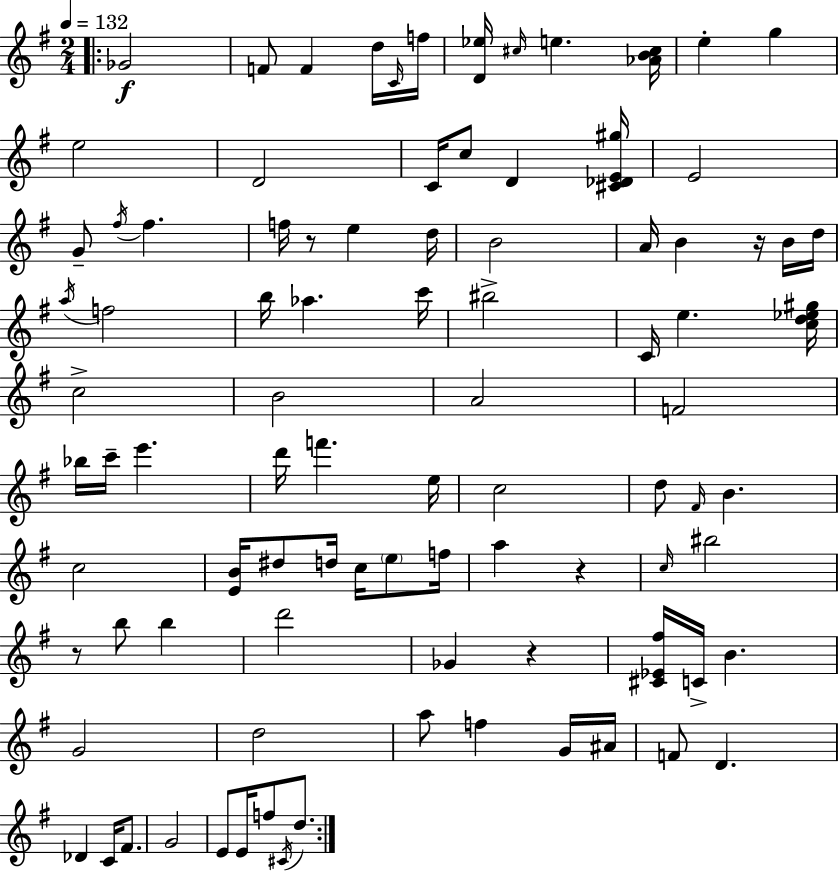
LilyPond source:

{
  \clef treble
  \numericTimeSignature
  \time 2/4
  \key g \major
  \tempo 4 = 132
  \repeat volta 2 { \bar ".|:" ges'2\f | f'8 f'4 d''16 \grace { c'16 } f''16 | <d' ees''>16 \grace { cis''16 } e''4. <aes' b' cis''>16 | e''4-. g''4 | \break e''2 | d'2 | c'16 c''8 d'4 <cis' des' e' gis''>16 | e'2 | \break g'8-- \acciaccatura { fis''16 } fis''4. | f''16 r8 e''4 d''16 | b'2 | a'16 b'4 r16 b'16 d''16 | \break \acciaccatura { a''16 } f''2 | b''16 aes''4. c'''16 | bis''2-> | c'16 e''4. <c'' d'' ees'' gis''>16 | \break c''2-> | b'2 | a'2 | f'2 | \break bes''16 c'''16-- e'''4. | d'''16 f'''4. e''16 | c''2 | d''8 \grace { fis'16 } b'4. | \break c''2 | <e' b'>16 dis''8 d''16 c''16 \parenthesize e''8 f''16 | a''4 r4 | \grace { c''16 } bis''2 | \break r8 b''8 b''4 | d'''2 | ges'4 r4 | <cis' ees' fis''>16 c'16-> b'4. | \break g'2 | d''2 | a''8 f''4 g'16 ais'16 | f'8 d'4. | \break des'4 c'16 fis'8. | g'2 | e'8 e'16 f''8 \acciaccatura { cis'16 } d''8. | }
}